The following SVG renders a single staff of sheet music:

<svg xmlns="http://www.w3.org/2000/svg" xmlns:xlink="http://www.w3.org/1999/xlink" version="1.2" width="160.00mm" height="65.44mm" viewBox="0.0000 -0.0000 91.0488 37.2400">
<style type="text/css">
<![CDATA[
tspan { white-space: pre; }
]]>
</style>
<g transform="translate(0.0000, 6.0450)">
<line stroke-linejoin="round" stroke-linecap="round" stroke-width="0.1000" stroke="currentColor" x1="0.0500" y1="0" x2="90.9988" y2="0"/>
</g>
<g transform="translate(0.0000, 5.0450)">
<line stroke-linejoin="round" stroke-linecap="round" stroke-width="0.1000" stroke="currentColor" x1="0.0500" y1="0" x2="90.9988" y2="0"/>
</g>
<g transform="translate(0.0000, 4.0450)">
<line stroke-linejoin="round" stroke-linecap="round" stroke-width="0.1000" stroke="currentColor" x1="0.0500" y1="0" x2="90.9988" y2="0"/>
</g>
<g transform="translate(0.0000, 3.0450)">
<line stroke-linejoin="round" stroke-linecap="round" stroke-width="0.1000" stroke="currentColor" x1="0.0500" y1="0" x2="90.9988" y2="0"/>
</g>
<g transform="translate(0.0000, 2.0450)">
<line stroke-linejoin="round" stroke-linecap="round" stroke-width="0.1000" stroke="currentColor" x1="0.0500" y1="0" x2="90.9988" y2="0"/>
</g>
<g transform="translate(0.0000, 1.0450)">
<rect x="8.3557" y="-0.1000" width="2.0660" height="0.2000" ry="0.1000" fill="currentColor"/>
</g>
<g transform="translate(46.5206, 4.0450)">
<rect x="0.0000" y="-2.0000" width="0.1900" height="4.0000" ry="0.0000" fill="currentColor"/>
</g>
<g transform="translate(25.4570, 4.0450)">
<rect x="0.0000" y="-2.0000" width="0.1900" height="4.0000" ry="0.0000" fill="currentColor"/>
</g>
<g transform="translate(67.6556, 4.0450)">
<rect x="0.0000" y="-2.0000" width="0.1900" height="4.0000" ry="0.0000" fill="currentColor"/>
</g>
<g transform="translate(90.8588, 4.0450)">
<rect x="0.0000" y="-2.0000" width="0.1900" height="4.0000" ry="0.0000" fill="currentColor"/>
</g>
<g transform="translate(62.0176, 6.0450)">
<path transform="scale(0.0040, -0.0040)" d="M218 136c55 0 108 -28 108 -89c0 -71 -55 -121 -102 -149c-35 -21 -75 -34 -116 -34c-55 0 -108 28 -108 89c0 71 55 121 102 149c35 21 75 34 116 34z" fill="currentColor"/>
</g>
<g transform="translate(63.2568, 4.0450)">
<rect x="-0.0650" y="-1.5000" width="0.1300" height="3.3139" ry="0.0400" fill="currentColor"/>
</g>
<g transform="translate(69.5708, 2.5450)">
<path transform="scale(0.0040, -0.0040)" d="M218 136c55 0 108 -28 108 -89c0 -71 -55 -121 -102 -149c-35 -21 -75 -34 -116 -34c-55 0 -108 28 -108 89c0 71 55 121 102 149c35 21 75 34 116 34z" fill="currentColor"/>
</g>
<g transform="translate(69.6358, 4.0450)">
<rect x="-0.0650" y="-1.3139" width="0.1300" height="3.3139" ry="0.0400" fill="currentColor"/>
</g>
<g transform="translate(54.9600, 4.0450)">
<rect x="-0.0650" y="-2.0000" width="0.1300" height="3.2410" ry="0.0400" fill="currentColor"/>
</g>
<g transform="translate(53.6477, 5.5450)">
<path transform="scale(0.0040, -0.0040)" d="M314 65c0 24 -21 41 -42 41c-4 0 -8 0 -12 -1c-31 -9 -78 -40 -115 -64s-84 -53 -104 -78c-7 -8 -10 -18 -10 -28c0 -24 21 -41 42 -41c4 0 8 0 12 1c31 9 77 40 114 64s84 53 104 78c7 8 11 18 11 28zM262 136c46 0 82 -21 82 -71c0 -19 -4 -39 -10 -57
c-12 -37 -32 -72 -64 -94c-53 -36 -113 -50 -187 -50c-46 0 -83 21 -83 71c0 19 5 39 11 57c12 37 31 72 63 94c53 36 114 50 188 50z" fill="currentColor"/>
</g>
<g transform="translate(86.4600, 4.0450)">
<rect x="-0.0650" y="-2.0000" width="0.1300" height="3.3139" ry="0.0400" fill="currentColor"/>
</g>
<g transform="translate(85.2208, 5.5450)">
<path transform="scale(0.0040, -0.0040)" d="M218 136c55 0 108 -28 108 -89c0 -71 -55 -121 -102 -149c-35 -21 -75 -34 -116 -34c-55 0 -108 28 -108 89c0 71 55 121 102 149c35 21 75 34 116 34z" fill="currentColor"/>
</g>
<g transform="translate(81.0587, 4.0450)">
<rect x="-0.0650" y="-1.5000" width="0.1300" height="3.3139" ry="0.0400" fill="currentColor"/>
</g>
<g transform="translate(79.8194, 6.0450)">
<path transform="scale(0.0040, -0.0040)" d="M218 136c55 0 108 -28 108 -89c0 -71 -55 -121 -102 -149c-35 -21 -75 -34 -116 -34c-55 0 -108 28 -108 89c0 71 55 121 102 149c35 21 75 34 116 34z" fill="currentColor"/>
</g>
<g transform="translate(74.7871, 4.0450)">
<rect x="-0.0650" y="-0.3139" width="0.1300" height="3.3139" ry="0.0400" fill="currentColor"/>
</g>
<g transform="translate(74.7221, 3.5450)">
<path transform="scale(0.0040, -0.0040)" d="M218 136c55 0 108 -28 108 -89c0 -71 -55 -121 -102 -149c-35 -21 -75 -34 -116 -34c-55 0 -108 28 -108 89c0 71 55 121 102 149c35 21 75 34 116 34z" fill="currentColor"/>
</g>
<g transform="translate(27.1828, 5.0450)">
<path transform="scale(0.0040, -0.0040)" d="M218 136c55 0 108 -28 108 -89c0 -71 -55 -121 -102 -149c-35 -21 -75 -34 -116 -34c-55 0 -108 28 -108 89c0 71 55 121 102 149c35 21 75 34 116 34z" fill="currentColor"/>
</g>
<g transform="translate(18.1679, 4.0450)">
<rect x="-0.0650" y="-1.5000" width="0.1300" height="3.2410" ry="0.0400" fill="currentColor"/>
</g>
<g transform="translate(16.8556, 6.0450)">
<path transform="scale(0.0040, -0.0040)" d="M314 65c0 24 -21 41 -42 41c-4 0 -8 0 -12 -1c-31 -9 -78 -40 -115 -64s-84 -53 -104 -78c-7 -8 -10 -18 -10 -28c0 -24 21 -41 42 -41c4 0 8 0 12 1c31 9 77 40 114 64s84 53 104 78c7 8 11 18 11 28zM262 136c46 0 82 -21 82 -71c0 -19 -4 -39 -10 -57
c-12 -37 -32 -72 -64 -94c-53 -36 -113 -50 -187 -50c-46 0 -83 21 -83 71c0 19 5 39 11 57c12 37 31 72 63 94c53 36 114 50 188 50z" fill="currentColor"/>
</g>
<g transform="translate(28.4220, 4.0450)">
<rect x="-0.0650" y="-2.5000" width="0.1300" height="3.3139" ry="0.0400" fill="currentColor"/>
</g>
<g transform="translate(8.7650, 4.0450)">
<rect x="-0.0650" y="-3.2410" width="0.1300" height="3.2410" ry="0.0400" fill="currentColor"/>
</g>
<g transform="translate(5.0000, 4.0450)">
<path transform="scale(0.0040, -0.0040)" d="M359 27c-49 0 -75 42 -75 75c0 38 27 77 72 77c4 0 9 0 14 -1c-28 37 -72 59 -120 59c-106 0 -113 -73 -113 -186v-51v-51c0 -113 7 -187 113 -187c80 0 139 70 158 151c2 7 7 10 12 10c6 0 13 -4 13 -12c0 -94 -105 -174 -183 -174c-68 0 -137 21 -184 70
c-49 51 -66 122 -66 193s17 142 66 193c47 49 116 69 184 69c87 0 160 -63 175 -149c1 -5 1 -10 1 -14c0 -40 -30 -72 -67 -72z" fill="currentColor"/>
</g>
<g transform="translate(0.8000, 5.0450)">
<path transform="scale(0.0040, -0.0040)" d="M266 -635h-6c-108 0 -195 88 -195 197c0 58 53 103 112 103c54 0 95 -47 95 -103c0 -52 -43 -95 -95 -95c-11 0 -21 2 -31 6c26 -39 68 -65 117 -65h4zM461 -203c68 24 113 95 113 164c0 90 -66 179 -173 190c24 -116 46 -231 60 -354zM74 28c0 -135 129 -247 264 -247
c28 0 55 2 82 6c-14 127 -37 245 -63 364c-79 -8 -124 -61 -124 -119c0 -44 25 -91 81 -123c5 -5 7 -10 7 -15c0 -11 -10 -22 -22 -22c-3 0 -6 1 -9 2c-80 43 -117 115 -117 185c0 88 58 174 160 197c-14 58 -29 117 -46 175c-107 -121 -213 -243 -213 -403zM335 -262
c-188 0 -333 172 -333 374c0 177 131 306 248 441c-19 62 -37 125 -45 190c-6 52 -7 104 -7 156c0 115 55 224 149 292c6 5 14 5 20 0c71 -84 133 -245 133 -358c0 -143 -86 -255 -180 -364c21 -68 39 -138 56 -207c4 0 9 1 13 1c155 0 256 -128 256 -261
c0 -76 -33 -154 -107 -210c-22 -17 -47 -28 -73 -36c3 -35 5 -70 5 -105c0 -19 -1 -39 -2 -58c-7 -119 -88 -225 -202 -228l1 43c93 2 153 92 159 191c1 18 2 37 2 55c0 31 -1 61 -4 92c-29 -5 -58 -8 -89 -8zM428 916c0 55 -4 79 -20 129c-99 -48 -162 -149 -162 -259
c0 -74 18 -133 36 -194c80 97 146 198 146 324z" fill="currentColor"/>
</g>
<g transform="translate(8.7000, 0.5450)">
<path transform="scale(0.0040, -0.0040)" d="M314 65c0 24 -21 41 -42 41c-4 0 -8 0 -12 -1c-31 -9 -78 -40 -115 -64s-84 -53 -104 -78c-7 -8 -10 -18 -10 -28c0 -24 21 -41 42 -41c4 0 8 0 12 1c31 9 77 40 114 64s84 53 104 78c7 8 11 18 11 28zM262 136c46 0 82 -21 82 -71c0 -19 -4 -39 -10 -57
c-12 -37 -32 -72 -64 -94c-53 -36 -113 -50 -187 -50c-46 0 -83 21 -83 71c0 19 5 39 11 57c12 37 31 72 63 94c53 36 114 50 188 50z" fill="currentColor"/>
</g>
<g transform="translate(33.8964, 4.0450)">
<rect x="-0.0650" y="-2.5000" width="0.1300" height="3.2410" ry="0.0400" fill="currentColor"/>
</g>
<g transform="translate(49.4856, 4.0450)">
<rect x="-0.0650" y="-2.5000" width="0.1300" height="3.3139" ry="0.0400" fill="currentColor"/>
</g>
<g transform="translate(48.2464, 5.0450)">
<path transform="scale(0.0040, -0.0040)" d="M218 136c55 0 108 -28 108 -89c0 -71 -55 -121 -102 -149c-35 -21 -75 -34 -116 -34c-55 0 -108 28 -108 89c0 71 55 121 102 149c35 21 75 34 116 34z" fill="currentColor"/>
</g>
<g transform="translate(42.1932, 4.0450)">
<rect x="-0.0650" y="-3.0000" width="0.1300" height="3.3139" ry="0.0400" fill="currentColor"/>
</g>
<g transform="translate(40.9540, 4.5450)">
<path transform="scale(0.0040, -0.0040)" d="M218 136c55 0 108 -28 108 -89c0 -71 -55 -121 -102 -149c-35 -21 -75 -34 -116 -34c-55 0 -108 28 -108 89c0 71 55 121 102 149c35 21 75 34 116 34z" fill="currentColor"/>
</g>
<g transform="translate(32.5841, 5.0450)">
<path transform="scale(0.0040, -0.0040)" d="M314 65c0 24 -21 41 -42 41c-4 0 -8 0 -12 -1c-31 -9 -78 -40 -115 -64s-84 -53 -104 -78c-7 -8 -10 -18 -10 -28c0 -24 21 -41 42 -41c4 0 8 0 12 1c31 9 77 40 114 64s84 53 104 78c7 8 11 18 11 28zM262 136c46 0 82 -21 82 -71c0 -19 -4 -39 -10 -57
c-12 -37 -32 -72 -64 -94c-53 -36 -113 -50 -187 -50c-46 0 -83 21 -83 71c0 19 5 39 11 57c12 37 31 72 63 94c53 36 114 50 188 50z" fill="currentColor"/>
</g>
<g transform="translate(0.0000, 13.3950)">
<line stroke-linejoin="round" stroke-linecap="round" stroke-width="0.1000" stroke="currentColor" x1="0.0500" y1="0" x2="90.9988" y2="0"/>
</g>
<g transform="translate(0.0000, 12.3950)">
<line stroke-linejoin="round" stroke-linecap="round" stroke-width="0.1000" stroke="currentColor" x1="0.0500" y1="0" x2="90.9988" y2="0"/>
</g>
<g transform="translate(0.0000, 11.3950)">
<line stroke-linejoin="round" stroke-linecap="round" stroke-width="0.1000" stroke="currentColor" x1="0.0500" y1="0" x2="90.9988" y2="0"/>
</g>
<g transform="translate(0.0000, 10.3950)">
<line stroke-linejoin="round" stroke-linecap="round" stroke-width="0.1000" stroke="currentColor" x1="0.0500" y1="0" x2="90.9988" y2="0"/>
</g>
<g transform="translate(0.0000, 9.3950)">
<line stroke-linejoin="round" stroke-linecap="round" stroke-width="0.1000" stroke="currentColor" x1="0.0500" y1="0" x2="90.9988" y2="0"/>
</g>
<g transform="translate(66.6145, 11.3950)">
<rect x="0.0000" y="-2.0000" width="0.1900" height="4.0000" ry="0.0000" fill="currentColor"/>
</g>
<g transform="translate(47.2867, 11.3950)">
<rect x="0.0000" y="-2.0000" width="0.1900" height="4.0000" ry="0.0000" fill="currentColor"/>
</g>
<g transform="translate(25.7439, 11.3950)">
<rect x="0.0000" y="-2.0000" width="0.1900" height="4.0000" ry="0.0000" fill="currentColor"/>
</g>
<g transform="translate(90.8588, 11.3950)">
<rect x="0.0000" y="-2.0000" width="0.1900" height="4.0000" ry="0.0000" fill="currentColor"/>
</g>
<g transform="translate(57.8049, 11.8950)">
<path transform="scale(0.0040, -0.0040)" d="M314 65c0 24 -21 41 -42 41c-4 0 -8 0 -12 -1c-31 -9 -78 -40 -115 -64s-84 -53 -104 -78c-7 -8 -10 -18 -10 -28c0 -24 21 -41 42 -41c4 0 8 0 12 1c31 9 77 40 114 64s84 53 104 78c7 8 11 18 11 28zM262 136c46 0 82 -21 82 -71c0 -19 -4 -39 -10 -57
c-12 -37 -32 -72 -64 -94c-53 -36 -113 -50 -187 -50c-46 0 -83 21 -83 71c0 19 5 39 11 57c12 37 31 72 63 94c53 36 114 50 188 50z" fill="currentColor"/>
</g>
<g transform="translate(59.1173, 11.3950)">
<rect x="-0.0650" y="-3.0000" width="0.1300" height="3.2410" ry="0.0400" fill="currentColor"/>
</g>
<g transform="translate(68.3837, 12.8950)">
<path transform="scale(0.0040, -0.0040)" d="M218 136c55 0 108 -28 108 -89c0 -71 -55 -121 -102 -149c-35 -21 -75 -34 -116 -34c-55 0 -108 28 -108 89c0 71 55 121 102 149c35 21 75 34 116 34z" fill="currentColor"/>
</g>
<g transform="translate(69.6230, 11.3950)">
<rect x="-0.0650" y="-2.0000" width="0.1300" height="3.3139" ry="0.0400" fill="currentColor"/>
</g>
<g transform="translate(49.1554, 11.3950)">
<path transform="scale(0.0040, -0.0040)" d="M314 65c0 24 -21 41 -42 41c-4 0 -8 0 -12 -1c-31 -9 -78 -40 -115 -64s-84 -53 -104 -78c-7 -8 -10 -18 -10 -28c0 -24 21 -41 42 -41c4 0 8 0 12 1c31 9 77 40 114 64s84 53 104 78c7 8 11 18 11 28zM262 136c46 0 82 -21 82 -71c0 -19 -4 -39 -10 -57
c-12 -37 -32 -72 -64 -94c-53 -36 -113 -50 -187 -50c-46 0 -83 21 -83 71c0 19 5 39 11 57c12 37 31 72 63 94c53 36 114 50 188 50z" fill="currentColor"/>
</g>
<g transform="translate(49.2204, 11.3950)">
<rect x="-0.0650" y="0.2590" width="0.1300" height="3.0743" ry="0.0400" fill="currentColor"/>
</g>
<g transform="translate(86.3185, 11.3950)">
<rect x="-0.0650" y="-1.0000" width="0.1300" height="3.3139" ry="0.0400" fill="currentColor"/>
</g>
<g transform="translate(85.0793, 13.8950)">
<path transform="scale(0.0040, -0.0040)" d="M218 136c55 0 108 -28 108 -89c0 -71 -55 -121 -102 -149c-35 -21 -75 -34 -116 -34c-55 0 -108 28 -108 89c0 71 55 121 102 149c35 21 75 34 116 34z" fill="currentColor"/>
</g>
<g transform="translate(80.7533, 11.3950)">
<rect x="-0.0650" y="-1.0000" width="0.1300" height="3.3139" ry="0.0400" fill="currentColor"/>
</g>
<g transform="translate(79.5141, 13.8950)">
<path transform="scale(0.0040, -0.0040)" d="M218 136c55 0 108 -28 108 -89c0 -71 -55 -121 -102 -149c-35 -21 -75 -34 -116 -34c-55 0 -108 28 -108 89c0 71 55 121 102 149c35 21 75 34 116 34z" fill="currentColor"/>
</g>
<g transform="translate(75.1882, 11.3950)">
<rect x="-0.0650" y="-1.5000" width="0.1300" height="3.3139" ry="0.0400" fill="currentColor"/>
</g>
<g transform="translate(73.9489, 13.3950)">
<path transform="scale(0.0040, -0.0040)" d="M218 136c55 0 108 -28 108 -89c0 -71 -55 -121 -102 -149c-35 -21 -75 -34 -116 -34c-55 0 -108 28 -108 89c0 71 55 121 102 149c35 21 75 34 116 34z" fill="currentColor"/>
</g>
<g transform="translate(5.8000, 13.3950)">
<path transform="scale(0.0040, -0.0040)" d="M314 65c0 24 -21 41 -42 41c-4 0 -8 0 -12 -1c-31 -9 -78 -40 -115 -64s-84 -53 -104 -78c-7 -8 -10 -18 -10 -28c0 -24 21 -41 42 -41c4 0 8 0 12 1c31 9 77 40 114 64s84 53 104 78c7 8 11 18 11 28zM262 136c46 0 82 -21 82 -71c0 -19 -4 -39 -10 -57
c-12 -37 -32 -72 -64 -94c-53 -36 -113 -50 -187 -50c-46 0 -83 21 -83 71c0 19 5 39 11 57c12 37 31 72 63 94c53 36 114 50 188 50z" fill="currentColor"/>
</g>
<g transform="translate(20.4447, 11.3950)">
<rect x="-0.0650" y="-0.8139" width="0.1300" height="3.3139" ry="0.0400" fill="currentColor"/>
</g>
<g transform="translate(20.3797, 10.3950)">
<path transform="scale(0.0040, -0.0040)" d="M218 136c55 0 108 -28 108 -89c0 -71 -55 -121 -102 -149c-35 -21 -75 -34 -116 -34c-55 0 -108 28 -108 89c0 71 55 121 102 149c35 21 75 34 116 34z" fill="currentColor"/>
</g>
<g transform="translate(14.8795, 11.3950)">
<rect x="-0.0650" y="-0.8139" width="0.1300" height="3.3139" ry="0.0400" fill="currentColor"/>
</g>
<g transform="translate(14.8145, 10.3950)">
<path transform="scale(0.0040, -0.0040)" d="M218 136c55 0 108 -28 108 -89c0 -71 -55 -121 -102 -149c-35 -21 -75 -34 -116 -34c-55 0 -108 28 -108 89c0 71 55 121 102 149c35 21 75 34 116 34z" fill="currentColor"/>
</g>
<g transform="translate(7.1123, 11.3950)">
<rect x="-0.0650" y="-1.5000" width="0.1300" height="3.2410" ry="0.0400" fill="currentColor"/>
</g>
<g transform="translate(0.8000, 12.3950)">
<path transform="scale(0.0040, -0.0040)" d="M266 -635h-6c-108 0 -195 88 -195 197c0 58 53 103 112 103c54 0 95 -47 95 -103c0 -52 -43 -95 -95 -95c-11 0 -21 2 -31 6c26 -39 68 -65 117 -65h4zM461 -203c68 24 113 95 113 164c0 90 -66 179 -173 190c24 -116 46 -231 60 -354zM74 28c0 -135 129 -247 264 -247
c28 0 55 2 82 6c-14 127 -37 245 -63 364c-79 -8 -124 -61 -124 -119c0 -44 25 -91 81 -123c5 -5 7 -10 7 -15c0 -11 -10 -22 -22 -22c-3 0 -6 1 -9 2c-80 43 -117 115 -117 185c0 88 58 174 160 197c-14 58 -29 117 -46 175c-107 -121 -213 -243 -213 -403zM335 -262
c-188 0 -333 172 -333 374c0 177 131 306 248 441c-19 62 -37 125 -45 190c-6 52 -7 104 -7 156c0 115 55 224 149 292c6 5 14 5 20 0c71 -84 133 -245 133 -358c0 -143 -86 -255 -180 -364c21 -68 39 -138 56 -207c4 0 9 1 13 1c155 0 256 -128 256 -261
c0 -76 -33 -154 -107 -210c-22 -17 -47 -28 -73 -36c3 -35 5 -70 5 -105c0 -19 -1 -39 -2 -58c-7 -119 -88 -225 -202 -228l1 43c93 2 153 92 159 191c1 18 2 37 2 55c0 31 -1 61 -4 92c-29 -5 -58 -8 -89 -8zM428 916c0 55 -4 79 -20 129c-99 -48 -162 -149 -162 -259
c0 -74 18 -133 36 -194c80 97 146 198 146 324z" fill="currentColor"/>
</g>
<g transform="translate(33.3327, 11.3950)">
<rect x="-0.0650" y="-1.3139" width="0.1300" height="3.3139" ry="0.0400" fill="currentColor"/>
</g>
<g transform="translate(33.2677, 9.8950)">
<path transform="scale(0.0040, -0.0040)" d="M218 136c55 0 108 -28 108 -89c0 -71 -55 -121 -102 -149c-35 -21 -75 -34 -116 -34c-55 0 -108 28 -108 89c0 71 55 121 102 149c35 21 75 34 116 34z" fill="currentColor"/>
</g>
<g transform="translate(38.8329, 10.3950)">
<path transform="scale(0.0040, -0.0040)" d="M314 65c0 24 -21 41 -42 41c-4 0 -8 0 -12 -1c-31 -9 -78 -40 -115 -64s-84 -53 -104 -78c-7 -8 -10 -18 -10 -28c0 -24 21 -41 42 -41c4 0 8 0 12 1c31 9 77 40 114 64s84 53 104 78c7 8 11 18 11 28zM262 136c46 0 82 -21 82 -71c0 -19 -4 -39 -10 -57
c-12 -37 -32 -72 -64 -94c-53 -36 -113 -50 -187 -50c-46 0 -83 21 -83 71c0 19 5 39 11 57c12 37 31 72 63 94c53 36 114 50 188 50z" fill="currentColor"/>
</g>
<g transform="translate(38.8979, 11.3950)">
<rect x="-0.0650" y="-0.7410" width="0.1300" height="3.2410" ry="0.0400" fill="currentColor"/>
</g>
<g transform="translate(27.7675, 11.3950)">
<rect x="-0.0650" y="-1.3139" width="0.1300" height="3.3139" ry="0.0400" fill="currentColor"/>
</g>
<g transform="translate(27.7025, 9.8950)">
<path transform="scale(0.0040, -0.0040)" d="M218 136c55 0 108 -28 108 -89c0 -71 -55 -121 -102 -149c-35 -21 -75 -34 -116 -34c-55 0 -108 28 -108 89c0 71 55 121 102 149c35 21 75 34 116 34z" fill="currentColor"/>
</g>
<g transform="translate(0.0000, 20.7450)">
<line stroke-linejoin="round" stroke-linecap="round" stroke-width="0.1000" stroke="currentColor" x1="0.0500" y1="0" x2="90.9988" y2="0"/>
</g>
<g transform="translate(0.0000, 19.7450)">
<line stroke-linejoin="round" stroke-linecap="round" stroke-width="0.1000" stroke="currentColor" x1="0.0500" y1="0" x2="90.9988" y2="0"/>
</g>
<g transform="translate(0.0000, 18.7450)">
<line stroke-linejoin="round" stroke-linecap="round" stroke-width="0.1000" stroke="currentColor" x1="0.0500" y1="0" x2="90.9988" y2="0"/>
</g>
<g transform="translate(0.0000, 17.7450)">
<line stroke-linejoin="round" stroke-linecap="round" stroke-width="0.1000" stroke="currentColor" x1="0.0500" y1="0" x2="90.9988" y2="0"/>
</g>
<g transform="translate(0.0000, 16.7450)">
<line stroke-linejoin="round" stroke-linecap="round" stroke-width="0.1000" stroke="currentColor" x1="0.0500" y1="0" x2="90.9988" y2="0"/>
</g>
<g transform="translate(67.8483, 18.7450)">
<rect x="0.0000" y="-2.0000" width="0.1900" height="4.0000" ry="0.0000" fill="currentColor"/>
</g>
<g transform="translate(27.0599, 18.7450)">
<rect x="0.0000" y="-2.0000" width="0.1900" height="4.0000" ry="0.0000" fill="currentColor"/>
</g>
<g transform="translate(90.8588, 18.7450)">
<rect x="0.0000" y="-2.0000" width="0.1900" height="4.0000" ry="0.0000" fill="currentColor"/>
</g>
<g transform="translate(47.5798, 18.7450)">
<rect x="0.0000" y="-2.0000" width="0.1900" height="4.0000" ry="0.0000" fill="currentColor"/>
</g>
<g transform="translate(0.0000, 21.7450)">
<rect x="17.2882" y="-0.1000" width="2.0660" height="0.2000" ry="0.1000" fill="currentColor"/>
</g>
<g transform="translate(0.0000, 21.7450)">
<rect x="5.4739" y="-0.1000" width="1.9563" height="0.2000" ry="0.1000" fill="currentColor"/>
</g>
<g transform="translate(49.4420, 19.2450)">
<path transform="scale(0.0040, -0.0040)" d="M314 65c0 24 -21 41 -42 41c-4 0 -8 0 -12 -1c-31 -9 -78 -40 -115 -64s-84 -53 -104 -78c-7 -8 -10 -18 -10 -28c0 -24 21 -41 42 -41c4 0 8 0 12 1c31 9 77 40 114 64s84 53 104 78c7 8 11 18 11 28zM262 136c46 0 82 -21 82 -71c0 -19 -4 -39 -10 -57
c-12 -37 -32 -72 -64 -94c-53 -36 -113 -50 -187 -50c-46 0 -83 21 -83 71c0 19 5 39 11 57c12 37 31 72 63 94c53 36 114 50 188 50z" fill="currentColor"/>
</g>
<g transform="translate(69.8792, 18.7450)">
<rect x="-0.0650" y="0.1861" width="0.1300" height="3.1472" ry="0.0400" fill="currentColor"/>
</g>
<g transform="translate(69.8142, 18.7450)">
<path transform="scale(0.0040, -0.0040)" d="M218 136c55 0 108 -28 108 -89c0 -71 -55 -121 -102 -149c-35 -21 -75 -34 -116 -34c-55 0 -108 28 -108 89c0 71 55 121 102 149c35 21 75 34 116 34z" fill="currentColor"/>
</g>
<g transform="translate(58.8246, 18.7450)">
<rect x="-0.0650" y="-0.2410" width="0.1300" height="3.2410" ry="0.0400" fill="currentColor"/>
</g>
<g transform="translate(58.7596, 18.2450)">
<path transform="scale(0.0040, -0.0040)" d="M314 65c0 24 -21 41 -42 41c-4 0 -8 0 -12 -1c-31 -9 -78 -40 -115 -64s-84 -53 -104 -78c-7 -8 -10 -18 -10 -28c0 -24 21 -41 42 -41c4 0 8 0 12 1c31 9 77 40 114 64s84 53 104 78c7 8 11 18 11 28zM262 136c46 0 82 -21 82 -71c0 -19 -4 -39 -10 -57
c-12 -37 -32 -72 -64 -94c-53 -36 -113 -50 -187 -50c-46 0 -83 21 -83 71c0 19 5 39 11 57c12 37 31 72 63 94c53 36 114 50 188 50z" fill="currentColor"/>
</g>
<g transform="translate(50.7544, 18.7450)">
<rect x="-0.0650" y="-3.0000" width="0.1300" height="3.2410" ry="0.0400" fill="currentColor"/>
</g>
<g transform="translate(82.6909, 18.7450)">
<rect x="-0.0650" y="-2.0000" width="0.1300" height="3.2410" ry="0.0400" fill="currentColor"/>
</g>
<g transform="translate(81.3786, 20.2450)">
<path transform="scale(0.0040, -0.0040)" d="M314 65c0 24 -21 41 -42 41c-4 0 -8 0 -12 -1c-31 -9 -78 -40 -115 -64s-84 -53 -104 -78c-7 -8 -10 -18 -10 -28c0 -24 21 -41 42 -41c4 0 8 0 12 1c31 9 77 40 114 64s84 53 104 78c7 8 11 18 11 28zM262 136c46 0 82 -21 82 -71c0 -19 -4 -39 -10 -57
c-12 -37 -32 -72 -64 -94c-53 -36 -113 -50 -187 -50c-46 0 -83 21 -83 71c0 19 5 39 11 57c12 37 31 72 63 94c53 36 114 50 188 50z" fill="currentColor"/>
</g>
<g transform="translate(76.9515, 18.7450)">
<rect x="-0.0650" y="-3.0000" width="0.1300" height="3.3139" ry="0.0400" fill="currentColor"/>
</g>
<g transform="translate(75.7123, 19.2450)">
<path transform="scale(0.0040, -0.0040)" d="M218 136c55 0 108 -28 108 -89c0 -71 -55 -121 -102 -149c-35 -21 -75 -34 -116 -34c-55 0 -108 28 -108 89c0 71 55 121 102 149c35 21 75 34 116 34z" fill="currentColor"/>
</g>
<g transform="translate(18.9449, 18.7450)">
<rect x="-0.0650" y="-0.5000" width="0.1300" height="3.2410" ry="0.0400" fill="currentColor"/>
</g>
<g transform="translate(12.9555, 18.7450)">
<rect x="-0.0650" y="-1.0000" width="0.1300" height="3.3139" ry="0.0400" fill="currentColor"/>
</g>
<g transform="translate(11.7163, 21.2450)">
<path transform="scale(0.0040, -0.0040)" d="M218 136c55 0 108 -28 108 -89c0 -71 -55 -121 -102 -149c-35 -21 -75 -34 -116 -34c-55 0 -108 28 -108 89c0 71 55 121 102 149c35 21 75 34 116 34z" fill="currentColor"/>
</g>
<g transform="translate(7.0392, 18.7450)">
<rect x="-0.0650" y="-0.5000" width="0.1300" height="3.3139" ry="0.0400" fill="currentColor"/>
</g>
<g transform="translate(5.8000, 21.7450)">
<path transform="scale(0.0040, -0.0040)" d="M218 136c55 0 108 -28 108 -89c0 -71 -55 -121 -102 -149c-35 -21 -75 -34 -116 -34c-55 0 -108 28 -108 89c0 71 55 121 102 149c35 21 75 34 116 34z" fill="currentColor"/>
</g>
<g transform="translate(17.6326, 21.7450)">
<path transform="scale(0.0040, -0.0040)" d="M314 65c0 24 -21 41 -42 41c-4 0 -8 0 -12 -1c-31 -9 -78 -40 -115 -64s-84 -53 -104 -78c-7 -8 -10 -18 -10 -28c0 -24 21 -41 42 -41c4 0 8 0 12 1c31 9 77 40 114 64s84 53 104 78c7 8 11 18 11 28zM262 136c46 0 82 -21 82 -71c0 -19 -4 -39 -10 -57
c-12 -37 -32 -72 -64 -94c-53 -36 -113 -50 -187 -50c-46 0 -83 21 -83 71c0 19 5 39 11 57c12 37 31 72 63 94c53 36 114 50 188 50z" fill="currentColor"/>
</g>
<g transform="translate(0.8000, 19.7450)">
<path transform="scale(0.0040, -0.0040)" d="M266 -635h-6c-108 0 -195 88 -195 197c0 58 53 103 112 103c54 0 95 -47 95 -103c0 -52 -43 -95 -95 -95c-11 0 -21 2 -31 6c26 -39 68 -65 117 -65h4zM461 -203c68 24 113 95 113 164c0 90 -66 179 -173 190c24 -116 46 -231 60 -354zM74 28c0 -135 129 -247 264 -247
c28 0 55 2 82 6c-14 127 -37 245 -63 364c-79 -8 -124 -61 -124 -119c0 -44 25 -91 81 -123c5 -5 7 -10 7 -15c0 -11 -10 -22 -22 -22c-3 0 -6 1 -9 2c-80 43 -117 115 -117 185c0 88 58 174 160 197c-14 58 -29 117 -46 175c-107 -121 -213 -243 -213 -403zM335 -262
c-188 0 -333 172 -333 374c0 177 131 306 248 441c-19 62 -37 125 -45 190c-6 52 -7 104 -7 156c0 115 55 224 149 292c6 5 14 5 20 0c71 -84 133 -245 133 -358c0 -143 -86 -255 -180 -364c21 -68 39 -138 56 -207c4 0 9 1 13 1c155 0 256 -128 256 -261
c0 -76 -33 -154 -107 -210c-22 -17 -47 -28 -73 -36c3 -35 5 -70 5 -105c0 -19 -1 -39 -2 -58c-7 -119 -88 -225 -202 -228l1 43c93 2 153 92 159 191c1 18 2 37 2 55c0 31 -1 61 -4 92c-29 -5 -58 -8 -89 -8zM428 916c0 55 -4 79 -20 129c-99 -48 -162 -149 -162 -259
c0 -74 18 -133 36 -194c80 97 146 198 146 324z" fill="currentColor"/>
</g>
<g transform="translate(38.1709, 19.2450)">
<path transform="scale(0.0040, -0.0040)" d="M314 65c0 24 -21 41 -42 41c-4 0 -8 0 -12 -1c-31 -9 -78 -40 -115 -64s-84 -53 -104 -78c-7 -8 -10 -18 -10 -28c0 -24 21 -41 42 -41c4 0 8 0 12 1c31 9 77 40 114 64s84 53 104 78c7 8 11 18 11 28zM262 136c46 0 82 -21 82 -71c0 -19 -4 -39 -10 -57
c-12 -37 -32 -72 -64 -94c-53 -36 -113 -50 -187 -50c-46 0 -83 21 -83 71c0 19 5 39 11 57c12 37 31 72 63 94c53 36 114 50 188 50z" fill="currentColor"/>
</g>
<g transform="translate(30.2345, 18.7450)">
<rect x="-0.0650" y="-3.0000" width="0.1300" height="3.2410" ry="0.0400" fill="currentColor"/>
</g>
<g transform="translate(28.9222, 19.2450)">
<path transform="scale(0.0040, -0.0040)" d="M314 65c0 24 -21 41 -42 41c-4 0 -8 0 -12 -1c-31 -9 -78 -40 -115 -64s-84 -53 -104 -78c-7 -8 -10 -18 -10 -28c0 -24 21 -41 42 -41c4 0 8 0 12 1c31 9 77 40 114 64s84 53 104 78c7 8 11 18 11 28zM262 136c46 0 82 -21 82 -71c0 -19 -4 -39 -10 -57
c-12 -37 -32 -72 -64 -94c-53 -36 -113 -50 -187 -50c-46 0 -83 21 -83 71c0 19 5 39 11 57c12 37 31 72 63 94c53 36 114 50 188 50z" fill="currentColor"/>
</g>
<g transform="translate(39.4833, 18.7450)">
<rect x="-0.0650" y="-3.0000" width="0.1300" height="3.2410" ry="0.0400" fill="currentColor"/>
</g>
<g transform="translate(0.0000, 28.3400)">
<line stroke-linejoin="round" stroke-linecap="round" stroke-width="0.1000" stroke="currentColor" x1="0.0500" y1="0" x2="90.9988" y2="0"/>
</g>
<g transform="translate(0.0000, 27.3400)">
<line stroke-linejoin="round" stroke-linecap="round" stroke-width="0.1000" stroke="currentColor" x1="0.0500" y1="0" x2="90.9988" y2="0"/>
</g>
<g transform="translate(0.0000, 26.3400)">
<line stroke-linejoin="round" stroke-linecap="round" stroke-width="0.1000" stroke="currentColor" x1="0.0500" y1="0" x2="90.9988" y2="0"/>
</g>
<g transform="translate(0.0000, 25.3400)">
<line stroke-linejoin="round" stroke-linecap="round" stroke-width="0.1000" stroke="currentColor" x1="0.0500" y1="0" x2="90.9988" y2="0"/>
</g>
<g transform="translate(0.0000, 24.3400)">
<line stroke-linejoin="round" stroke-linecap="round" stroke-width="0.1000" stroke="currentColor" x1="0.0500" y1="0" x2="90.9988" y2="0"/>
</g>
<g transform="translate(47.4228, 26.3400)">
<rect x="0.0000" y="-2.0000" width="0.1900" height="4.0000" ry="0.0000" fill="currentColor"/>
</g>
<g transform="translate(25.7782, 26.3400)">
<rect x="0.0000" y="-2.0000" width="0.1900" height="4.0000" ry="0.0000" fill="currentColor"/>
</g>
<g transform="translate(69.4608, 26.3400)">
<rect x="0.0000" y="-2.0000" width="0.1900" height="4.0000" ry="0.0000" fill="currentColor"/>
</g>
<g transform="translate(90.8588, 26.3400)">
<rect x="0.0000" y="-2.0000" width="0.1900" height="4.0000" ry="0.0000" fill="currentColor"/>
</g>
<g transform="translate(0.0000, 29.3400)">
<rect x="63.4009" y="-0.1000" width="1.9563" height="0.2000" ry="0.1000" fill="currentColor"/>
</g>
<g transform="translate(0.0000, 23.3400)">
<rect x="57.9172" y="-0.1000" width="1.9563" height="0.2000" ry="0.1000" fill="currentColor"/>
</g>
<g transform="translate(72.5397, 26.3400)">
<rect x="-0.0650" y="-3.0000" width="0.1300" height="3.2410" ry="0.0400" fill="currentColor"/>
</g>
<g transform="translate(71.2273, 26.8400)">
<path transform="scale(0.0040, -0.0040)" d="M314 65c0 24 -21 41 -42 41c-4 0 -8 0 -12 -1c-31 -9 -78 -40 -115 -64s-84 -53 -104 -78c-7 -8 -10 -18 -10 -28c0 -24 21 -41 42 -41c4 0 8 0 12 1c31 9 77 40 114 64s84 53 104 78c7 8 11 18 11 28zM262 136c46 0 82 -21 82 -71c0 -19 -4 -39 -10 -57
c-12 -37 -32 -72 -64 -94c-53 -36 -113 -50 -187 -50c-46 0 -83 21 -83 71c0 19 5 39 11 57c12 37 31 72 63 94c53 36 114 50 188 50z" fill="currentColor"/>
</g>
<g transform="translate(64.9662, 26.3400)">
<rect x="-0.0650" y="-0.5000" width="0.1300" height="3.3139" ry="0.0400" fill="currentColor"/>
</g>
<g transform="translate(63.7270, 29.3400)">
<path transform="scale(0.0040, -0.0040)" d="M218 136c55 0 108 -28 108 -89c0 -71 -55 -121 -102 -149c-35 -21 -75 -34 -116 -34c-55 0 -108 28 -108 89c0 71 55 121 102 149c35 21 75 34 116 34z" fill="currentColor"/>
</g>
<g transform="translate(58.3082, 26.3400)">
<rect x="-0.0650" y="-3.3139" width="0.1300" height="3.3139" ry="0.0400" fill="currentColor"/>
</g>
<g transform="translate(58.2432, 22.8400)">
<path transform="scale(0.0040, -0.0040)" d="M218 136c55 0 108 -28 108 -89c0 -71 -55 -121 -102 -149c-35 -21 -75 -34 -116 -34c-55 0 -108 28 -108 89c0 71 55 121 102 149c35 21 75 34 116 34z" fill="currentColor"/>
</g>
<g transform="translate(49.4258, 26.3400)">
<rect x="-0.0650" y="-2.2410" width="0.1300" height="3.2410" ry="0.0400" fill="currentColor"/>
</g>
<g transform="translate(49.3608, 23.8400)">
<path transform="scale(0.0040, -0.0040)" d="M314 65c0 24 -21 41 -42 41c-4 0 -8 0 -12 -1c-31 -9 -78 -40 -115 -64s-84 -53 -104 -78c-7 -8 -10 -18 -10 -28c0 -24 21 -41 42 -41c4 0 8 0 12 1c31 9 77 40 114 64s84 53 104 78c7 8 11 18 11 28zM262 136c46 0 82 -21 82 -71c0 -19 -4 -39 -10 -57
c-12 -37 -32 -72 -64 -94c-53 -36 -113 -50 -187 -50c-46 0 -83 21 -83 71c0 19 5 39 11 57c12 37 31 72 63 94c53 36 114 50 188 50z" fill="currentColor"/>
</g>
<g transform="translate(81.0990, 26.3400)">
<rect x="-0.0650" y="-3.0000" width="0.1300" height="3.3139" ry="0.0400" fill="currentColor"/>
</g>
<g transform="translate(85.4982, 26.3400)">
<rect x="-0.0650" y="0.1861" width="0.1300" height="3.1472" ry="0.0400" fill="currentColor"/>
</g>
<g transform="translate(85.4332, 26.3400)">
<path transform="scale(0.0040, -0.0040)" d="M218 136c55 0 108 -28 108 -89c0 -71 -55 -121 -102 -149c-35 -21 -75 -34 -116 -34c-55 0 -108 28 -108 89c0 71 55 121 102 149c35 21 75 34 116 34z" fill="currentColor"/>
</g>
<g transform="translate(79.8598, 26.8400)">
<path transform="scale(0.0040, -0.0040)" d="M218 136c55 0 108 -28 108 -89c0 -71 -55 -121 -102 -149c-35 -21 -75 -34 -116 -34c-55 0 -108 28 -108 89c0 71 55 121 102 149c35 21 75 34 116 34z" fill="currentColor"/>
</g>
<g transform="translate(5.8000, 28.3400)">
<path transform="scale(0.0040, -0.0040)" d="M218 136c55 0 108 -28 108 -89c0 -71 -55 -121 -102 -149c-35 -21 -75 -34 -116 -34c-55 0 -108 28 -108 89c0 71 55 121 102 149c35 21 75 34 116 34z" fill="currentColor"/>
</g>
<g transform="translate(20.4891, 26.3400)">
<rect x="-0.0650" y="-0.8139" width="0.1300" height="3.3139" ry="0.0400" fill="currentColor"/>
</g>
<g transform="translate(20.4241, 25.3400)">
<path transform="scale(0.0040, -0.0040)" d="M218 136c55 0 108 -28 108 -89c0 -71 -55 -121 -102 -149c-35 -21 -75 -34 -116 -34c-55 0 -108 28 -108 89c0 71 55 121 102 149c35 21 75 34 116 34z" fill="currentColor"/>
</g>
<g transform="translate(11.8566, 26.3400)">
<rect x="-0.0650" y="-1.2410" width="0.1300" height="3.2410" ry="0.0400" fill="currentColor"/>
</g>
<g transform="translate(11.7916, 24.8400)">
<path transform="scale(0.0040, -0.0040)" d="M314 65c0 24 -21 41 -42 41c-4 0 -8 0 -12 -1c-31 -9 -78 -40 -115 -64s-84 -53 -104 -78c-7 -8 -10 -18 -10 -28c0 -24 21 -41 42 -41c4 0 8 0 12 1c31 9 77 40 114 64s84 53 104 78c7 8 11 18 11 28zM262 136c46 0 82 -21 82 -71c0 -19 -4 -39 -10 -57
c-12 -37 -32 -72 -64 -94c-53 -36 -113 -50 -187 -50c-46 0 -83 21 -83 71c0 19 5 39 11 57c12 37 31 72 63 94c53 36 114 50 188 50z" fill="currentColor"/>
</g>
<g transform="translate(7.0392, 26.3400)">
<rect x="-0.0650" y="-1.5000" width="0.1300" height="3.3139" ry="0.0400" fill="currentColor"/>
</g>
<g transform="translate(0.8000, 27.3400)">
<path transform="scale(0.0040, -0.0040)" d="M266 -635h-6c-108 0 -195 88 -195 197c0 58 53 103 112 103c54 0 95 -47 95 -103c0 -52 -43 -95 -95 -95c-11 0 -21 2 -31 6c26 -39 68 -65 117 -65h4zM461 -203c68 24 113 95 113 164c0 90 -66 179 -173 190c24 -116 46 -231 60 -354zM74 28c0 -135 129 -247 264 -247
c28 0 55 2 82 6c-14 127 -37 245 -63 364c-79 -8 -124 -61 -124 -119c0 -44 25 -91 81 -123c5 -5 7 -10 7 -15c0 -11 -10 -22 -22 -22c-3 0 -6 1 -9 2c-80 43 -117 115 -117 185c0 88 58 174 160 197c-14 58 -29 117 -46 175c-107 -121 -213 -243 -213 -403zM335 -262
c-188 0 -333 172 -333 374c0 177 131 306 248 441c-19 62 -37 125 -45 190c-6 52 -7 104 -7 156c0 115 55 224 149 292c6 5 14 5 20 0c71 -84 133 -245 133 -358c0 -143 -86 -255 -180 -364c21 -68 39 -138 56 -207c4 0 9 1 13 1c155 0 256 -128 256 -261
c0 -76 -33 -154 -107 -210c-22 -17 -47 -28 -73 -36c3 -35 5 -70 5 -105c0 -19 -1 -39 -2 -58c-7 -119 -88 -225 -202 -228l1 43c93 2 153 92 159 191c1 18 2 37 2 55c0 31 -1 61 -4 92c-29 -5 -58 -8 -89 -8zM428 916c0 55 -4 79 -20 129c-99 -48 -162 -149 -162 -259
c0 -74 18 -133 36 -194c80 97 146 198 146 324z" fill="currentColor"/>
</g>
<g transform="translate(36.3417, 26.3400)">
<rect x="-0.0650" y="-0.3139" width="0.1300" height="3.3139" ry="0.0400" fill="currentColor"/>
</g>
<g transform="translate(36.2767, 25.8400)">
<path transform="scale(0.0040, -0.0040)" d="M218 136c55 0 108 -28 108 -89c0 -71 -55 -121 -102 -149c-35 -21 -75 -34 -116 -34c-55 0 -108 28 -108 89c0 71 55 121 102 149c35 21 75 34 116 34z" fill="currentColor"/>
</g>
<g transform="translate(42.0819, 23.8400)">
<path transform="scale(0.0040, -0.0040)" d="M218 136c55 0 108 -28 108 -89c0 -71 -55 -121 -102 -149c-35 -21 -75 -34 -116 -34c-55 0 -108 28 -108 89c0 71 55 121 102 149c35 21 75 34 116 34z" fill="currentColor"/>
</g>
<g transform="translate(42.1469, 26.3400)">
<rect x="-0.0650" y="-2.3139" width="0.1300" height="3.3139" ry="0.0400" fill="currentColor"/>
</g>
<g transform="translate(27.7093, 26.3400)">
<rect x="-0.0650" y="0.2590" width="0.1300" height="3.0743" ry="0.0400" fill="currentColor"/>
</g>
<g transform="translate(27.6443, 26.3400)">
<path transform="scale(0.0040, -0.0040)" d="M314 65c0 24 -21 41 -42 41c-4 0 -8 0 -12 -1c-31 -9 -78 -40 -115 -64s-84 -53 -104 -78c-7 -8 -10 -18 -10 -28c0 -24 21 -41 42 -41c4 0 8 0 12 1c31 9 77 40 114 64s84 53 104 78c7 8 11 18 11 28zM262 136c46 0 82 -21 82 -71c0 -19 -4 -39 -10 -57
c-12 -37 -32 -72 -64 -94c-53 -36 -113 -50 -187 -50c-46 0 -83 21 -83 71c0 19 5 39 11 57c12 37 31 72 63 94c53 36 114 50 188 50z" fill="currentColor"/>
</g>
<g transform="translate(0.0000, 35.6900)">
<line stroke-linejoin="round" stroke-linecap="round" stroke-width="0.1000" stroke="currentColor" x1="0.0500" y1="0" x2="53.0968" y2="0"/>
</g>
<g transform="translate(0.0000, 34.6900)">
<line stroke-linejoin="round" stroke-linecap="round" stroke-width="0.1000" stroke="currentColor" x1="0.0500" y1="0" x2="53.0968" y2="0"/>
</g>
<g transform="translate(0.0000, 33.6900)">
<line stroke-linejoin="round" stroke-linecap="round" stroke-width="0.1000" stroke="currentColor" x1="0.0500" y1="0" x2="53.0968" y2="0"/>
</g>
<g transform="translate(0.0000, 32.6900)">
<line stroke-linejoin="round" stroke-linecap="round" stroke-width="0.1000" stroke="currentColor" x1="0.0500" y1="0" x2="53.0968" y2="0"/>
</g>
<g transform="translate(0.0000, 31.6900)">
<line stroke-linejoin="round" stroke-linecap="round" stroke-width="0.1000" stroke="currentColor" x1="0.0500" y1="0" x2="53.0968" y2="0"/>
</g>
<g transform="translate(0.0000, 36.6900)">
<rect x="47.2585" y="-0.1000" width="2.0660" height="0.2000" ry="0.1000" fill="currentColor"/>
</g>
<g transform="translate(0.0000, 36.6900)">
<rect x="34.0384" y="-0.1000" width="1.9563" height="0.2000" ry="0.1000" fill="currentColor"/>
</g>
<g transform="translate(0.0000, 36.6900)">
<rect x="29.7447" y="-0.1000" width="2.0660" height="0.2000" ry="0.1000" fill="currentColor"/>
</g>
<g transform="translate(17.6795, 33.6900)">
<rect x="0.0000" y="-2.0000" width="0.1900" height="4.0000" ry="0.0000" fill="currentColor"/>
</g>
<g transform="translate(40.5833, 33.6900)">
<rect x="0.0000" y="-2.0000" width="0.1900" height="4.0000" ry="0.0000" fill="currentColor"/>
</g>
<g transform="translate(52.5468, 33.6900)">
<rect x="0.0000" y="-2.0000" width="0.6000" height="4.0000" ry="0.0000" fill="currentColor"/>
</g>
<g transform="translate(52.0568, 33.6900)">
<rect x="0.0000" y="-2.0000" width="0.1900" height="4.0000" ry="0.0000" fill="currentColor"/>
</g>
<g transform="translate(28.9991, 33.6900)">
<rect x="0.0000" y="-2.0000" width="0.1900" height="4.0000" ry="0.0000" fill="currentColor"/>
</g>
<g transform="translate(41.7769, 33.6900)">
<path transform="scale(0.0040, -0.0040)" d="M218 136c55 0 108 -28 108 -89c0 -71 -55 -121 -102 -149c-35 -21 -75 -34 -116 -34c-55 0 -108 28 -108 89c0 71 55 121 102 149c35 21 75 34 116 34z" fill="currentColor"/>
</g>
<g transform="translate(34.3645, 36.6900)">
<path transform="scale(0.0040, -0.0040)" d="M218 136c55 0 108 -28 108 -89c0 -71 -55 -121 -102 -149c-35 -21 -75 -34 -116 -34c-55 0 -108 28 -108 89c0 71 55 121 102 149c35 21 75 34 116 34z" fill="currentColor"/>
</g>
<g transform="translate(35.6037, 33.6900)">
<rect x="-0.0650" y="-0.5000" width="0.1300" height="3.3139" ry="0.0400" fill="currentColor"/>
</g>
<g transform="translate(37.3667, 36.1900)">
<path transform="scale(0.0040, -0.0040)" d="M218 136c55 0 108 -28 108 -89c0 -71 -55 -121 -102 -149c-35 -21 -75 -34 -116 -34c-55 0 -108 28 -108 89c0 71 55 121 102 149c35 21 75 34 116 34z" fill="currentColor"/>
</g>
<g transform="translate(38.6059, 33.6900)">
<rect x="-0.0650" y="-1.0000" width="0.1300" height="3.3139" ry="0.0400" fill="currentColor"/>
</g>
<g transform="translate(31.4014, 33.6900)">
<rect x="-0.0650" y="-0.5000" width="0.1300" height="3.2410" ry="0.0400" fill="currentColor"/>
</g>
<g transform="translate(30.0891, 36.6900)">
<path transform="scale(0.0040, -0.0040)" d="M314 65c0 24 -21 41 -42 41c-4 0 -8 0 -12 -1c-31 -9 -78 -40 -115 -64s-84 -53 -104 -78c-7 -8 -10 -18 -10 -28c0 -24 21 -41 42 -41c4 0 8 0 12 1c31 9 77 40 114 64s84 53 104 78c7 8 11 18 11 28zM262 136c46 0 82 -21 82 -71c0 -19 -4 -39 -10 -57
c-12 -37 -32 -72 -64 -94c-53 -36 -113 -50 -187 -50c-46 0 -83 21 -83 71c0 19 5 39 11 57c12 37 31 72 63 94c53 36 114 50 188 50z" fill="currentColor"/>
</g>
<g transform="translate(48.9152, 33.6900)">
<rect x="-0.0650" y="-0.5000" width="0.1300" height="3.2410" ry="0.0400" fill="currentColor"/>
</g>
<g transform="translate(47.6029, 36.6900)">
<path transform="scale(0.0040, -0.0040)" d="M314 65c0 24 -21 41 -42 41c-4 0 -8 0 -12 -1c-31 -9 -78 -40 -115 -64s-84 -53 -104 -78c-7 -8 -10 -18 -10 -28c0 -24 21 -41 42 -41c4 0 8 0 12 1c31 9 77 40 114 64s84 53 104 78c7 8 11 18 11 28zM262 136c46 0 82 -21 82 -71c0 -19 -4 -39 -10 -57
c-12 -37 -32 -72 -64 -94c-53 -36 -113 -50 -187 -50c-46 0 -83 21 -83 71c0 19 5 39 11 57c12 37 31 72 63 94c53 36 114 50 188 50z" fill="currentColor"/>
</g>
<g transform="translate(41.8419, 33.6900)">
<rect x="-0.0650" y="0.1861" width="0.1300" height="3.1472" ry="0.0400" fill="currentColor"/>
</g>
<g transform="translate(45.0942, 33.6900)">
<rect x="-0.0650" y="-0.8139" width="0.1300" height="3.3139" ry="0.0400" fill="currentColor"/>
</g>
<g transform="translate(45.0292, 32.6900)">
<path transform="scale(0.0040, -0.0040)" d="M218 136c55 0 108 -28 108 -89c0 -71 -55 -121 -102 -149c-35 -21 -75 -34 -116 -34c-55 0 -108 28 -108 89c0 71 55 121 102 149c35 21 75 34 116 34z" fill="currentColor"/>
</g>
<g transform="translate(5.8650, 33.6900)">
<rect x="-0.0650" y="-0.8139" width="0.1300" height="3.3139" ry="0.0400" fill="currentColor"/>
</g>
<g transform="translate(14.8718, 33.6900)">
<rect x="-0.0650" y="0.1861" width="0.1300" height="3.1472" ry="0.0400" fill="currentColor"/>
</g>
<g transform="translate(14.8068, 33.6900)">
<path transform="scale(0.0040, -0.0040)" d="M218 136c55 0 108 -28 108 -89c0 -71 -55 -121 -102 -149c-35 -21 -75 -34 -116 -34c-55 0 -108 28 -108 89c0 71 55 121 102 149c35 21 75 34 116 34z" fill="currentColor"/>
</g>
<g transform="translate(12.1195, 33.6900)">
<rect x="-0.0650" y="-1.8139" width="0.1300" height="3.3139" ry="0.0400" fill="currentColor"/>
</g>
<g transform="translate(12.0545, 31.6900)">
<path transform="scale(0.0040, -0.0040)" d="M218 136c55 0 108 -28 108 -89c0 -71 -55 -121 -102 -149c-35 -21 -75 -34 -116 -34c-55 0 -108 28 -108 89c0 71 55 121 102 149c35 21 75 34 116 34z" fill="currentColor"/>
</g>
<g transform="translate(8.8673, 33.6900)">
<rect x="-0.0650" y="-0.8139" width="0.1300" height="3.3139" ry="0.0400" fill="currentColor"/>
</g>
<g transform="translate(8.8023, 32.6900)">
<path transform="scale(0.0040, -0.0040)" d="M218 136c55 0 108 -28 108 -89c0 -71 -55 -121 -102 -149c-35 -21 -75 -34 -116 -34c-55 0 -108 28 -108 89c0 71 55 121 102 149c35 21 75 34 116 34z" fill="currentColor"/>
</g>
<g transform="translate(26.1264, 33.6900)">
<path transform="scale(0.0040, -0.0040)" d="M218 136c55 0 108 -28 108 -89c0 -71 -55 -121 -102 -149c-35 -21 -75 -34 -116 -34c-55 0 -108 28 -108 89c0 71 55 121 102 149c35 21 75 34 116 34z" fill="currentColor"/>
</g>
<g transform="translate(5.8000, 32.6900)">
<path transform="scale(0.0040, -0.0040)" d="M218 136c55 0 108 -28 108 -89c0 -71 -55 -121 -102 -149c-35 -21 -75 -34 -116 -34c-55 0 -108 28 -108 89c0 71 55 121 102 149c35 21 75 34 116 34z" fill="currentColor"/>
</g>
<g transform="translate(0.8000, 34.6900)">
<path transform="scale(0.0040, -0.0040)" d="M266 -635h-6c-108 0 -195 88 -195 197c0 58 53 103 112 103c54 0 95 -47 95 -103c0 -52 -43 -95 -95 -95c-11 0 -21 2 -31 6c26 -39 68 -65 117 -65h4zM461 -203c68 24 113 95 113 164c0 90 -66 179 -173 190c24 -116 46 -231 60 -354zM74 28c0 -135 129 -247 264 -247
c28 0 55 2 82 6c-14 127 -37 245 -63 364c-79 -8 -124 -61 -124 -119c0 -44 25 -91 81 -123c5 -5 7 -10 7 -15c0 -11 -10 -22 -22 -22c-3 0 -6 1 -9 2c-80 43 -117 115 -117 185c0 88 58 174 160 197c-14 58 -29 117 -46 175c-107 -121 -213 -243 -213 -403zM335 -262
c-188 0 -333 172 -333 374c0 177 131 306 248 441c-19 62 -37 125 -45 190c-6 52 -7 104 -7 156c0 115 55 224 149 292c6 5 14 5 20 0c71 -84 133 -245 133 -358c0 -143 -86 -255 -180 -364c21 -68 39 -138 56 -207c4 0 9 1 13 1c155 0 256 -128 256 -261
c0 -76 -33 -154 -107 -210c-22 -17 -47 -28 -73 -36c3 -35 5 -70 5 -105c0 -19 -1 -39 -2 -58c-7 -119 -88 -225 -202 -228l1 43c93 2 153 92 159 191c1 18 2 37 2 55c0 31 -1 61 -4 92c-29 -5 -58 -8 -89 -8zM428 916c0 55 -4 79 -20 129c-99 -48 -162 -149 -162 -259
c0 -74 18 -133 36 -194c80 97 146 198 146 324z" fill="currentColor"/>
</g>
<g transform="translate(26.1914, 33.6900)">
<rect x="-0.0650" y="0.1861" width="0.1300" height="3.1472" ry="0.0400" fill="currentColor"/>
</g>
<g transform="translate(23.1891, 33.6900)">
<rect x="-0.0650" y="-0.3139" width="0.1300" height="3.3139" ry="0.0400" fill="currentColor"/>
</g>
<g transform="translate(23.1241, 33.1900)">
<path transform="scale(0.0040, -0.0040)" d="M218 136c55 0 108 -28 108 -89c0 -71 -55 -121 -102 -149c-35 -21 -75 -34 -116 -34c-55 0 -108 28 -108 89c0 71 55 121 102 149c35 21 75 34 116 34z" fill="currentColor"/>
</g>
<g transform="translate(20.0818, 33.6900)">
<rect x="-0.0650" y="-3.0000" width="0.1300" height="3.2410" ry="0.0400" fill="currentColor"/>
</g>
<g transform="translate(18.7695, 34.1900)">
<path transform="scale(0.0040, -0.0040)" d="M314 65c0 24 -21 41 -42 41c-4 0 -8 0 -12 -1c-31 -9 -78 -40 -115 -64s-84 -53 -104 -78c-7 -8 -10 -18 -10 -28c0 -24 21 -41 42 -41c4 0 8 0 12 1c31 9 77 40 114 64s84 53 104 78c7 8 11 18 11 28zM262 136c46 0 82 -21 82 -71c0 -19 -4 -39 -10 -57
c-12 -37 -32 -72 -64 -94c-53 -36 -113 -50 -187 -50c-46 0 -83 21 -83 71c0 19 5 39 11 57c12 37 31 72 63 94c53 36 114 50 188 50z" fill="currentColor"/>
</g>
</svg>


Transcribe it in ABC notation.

X:1
T:
M:C
L:1/8
K:C
b4 E4 | G2 G4 A2 | G2 F4 E2 | e2 c2 E2 F2 |
E4 d2 d2 | e2 e2 d4 | B4 A4 | F2 E2 D2 D2 |
C2 D2 C4 | A4 A4 | A4 c4 | B2 A2 F4 |
E2 e4 d2 | B4 c2 g2 | g4 b2 C2 | A4 A2 B2 |
d2 d2 f2 B2 | A4 c2 B2 | C4 C2 D2 | B2 d2 C4 |]